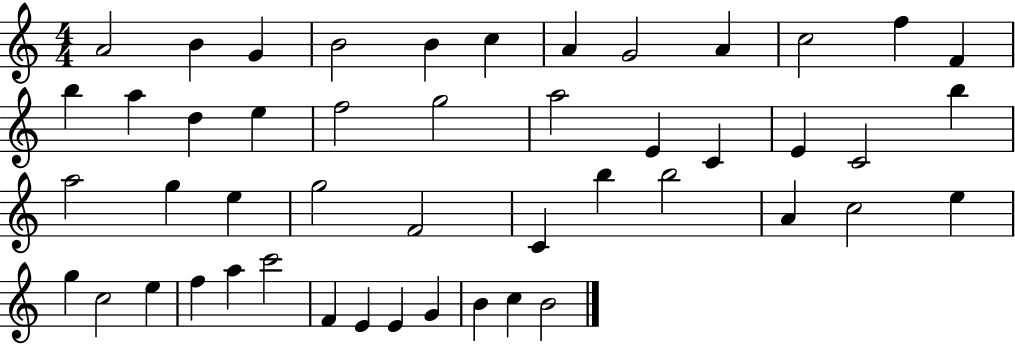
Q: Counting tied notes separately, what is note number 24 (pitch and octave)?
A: B5